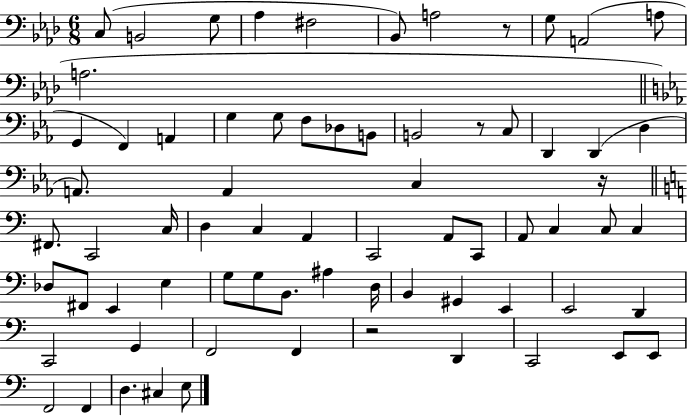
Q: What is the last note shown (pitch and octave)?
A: E3